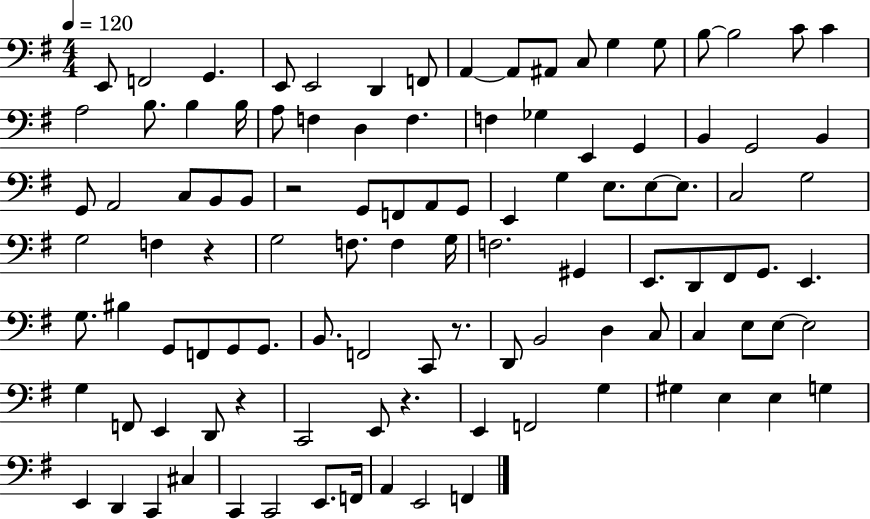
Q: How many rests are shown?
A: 5